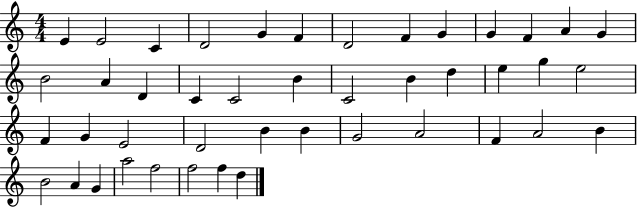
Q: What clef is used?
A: treble